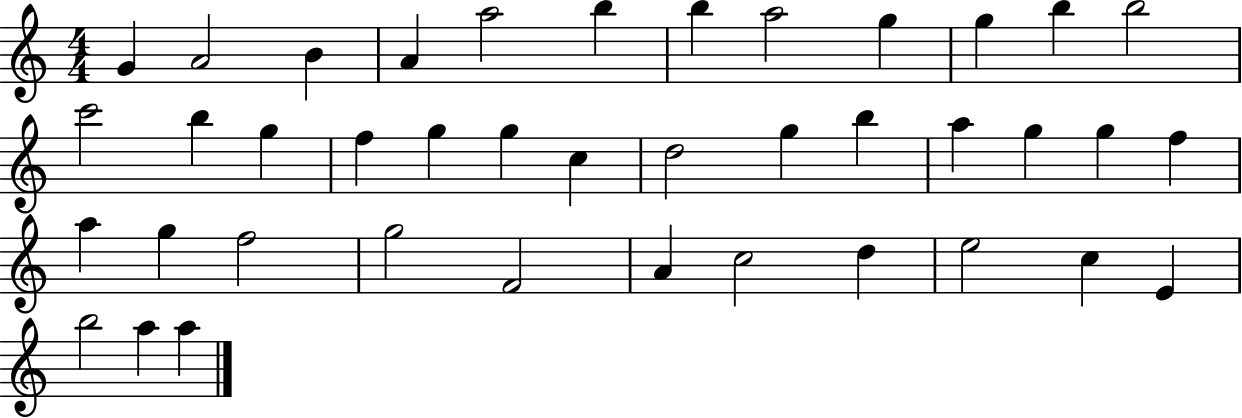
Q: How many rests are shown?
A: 0